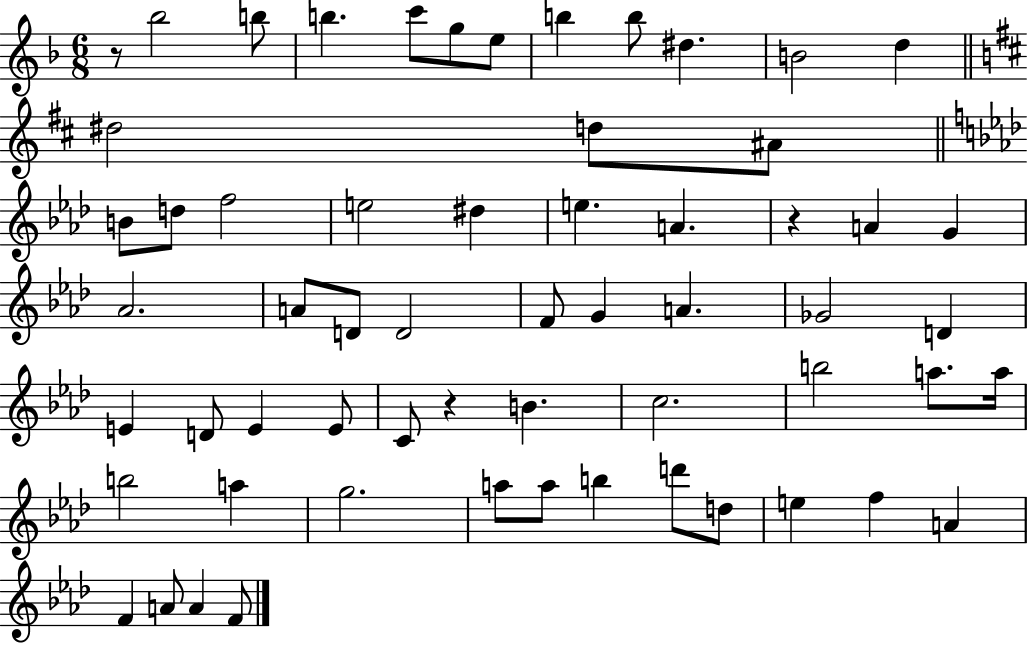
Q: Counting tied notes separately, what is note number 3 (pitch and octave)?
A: B5